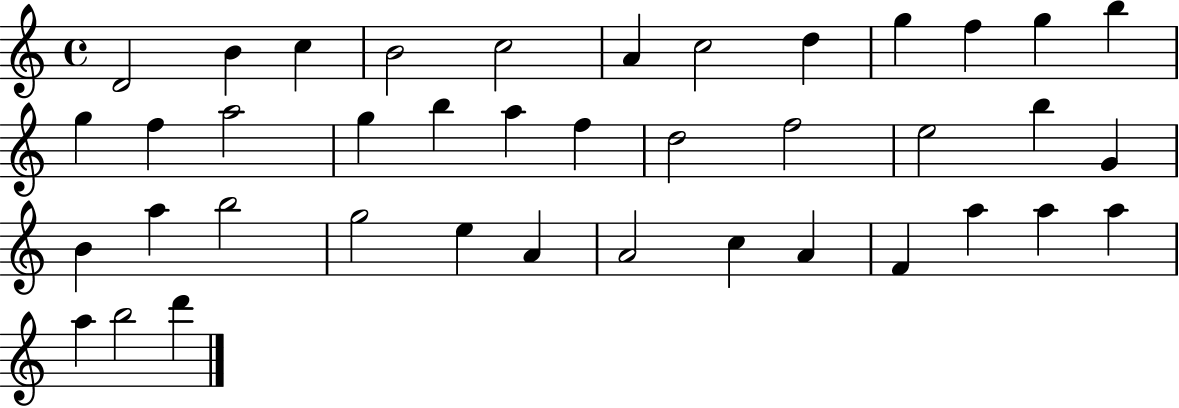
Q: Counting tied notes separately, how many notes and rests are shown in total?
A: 40